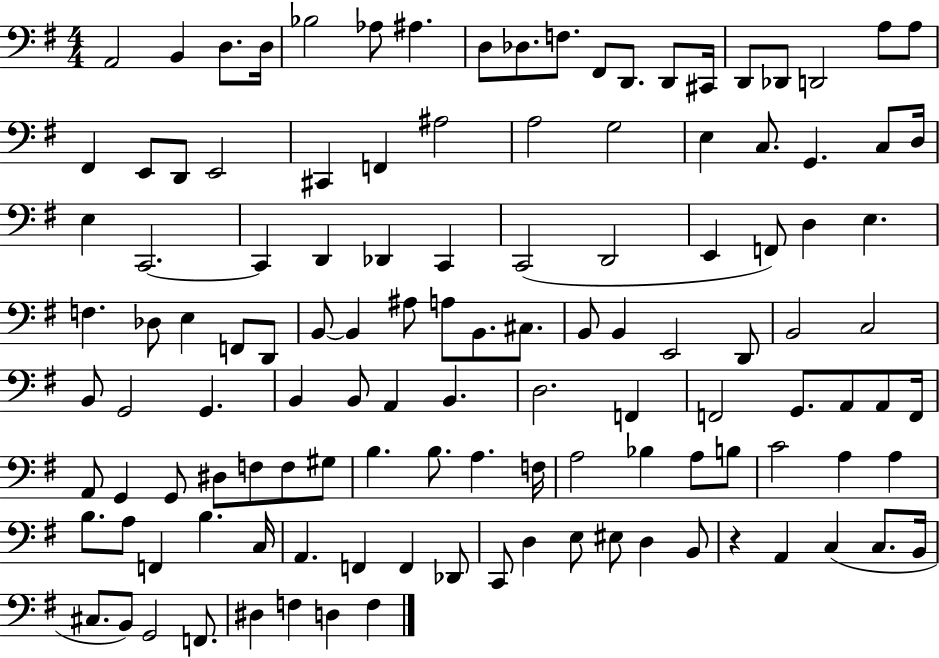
A2/h B2/q D3/e. D3/s Bb3/h Ab3/e A#3/q. D3/e Db3/e. F3/e. F#2/e D2/e. D2/e C#2/s D2/e Db2/e D2/h A3/e A3/e F#2/q E2/e D2/e E2/h C#2/q F2/q A#3/h A3/h G3/h E3/q C3/e. G2/q. C3/e D3/s E3/q C2/h. C2/q D2/q Db2/q C2/q C2/h D2/h E2/q F2/e D3/q E3/q. F3/q. Db3/e E3/q F2/e D2/e B2/e B2/q A#3/e A3/e B2/e. C#3/e. B2/e B2/q E2/h D2/e B2/h C3/h B2/e G2/h G2/q. B2/q B2/e A2/q B2/q. D3/h. F2/q F2/h G2/e. A2/e A2/e F2/s A2/e G2/q G2/e D#3/e F3/e F3/e G#3/e B3/q. B3/e. A3/q. F3/s A3/h Bb3/q A3/e B3/e C4/h A3/q A3/q B3/e. A3/e F2/q B3/q. C3/s A2/q. F2/q F2/q Db2/e C2/e D3/q E3/e E#3/e D3/q B2/e R/q A2/q C3/q C3/e. B2/s C#3/e. B2/e G2/h F2/e. D#3/q F3/q D3/q F3/q